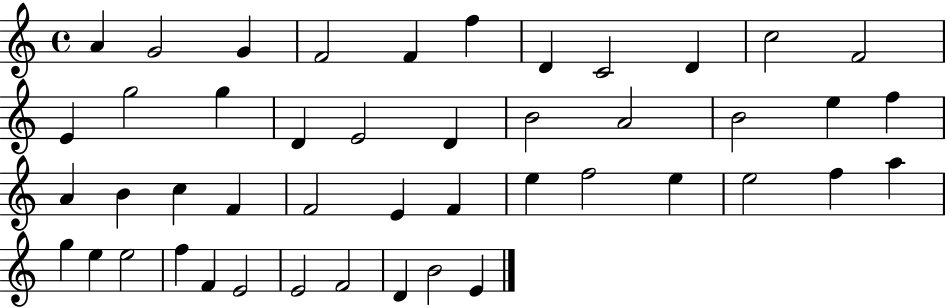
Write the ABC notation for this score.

X:1
T:
M:C
L:1/8
K:C
A2 G4 G2 | F4 F2 f2 | D2 C4 D2 | c4 F4 |
E2 g4 g2 | D2 E4 D2 | B4 A4 | B4 e2 f2 |
A2 B2 c2 F2 | F4 E2 F2 | e2 f4 e2 | e4 f2 a2 |
g2 e2 e4 | f2 F2 E4 | E4 F4 | D2 B4 E2 |]